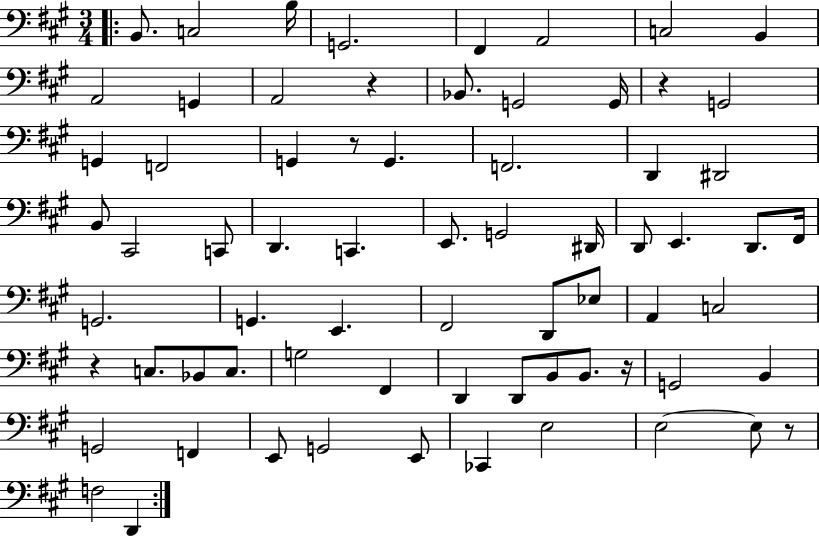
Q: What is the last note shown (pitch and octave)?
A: D2